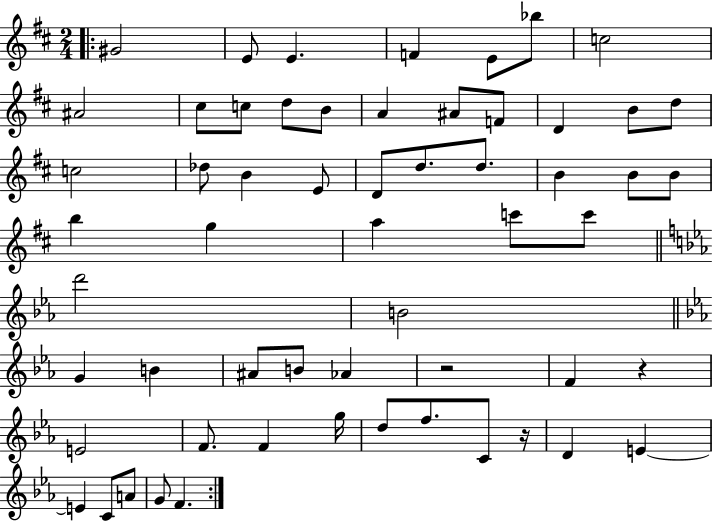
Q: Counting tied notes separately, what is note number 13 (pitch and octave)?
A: A4